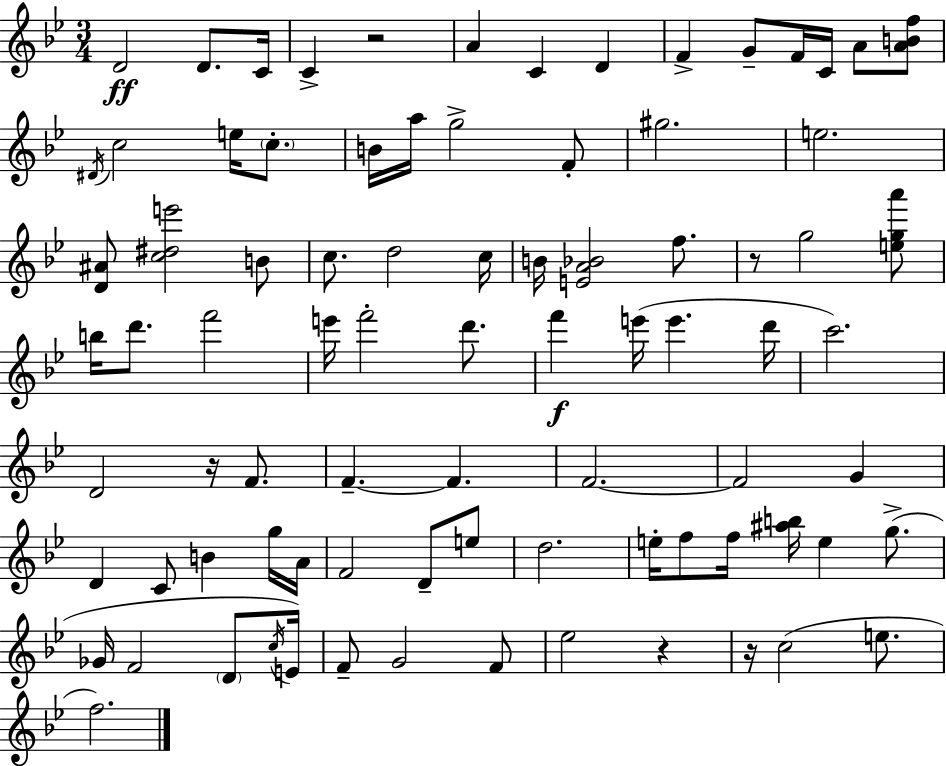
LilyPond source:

{
  \clef treble
  \numericTimeSignature
  \time 3/4
  \key bes \major
  d'2\ff d'8. c'16 | c'4-> r2 | a'4 c'4 d'4 | f'4-> g'8-- f'16 c'16 a'8 <a' b' f''>8 | \break \acciaccatura { dis'16 } c''2 e''16 \parenthesize c''8.-. | b'16 a''16 g''2-> f'8-. | gis''2. | e''2. | \break <d' ais'>8 <c'' dis'' e'''>2 b'8 | c''8. d''2 c''16 | b'16 <e' a' bes'>2 f''8. | r8 g''2 <e'' g'' a'''>8 | \break b''16 d'''8. f'''2 | e'''16 f'''2-. d'''8. | f'''4\f e'''16( e'''4. d'''16 | c'''2.) | \break d'2 r16 f'8. | f'4.--~ f'4. | f'2.~ | f'2 g'4 | \break d'4 c'8 b'4 g''16 a'16 | f'2 d'8-- e''8 | d''2. | e''16-. f''8 f''16 <ais'' b''>16 e''4 g''8.->( | \break ges'16 f'2 \parenthesize d'8 \acciaccatura { c''16 } e'16) | f'8-- g'2 f'8 | ees''2 r4 | r16 c''2( e''8. | \break f''2.) | \bar "|."
}